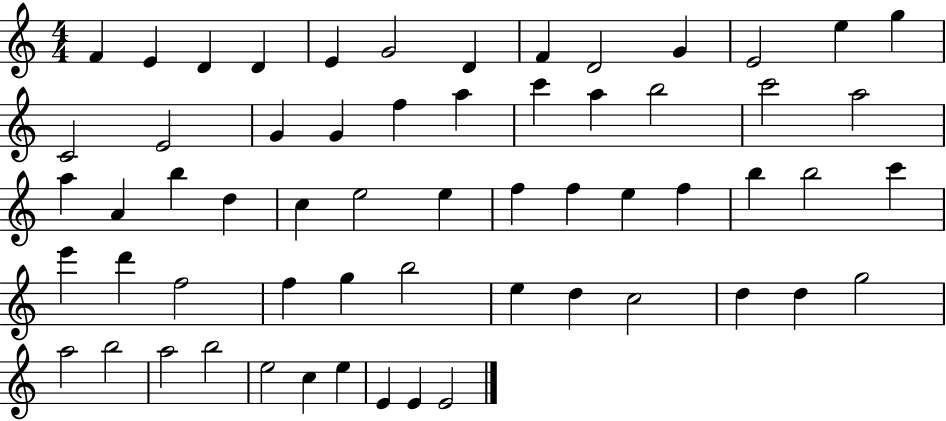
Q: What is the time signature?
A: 4/4